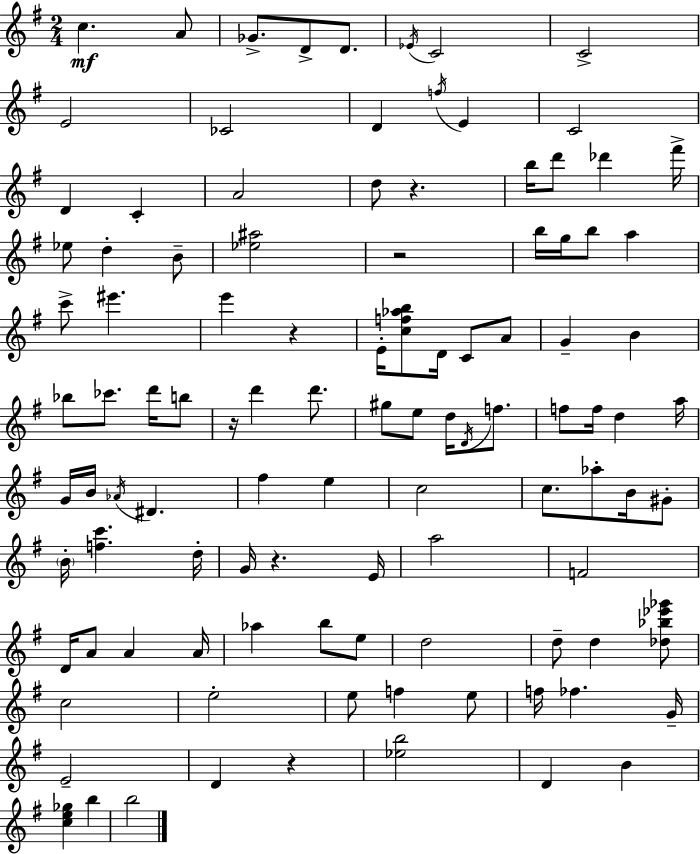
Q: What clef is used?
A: treble